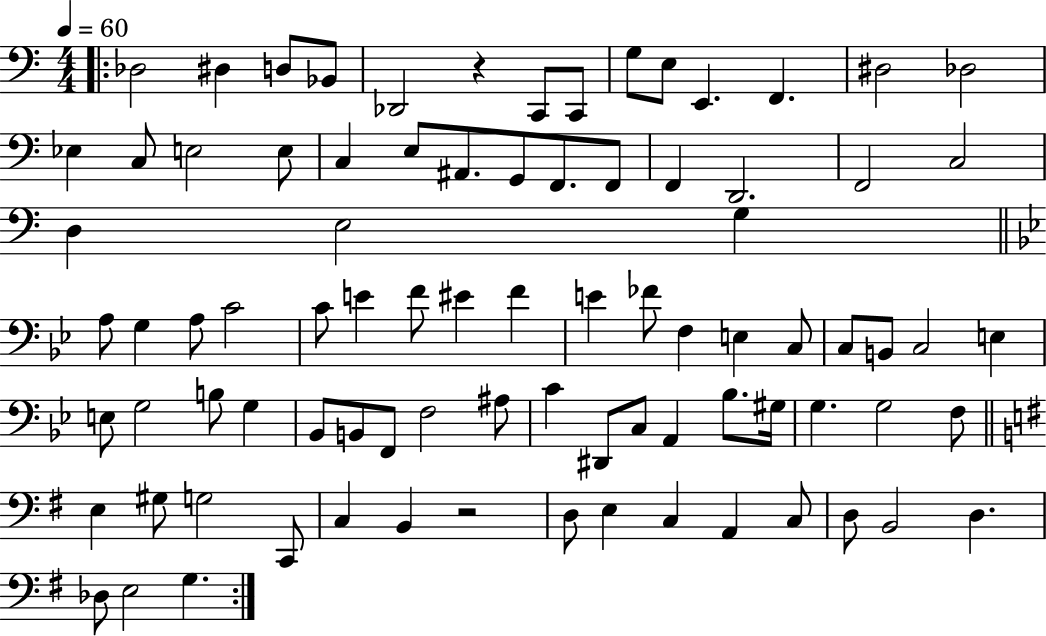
{
  \clef bass
  \numericTimeSignature
  \time 4/4
  \key c \major
  \tempo 4 = 60
  \repeat volta 2 { \bar ".|:" des2 dis4 d8 bes,8 | des,2 r4 c,8 c,8 | g8 e8 e,4. f,4. | dis2 des2 | \break ees4 c8 e2 e8 | c4 e8 ais,8. g,8 f,8. f,8 | f,4 d,2. | f,2 c2 | \break d4 e2 g4 | \bar "||" \break \key bes \major a8 g4 a8 c'2 | c'8 e'4 f'8 eis'4 f'4 | e'4 fes'8 f4 e4 c8 | c8 b,8 c2 e4 | \break e8 g2 b8 g4 | bes,8 b,8 f,8 f2 ais8 | c'4 dis,8 c8 a,4 bes8. gis16 | g4. g2 f8 | \break \bar "||" \break \key g \major e4 gis8 g2 c,8 | c4 b,4 r2 | d8 e4 c4 a,4 c8 | d8 b,2 d4. | \break des8 e2 g4. | }
}